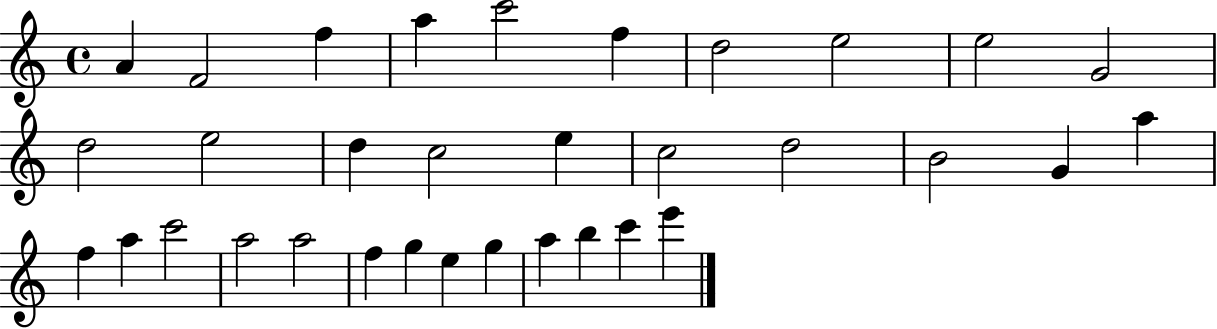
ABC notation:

X:1
T:
M:C
L:1/8
K:C
A2 F4 f2 | a2 c'4 f2 | d4 e4 | e4 G4 |
d4 e4 | d2 c4 e2 | c4 d4 | B4 G2 a2 |
f2 a2 c'4 | a4 a4 | f2 g2 e2 g2 | a2 b2 c'2 e'2 |]